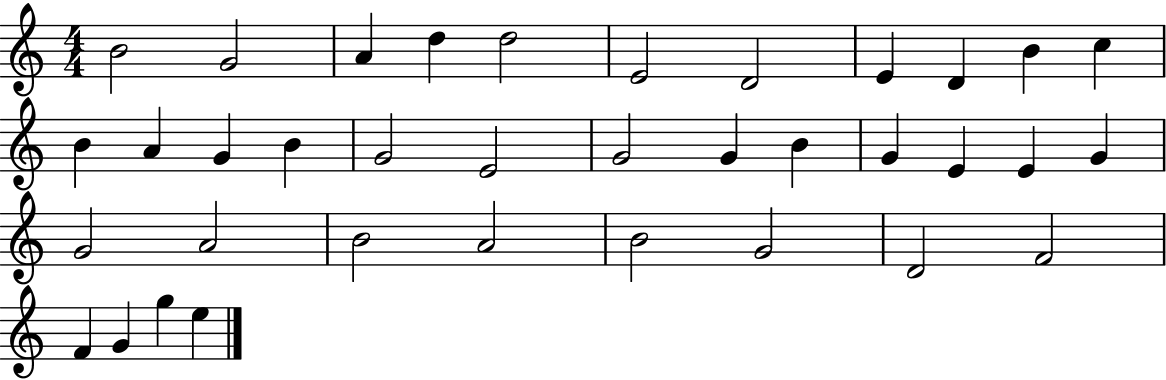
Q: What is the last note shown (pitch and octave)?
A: E5